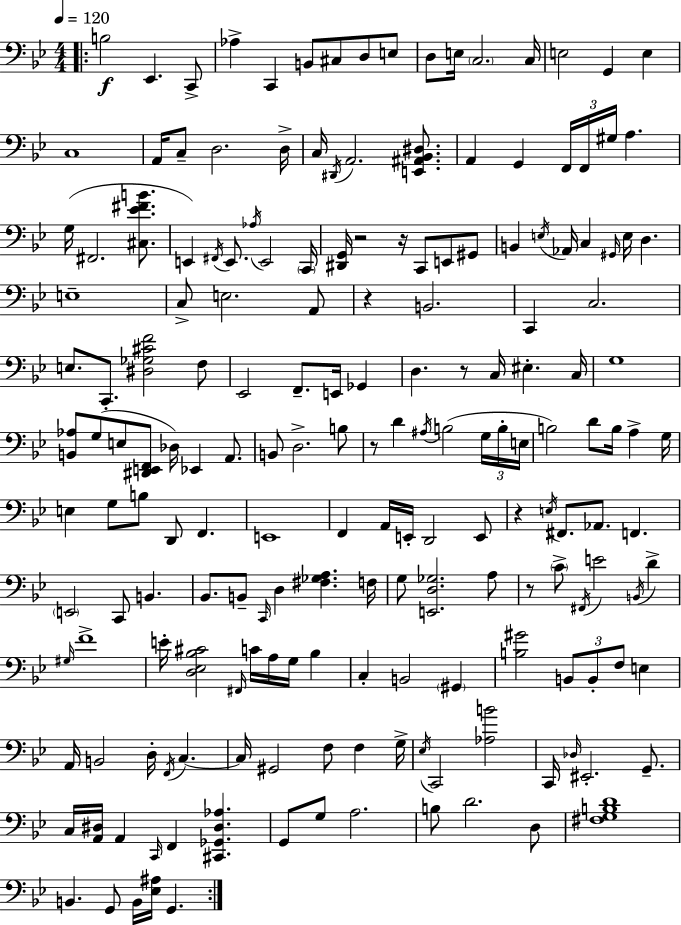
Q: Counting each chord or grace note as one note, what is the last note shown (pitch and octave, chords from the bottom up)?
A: G2